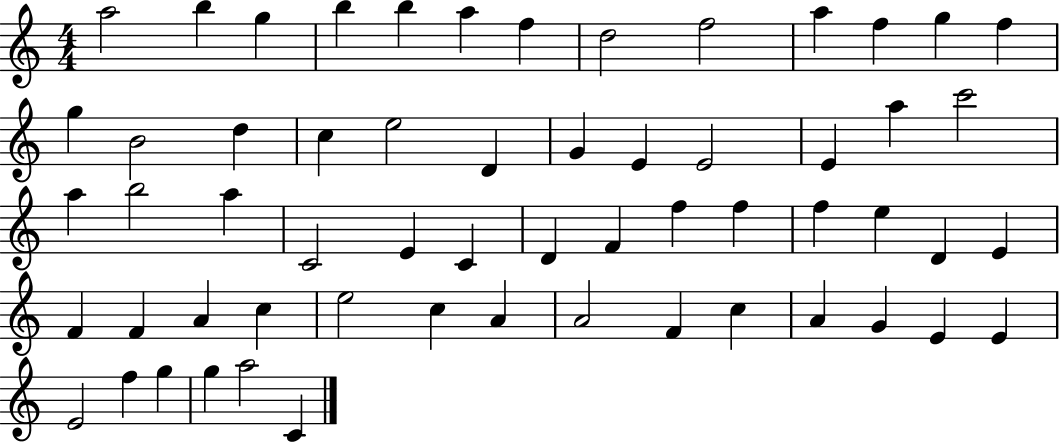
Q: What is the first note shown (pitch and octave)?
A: A5